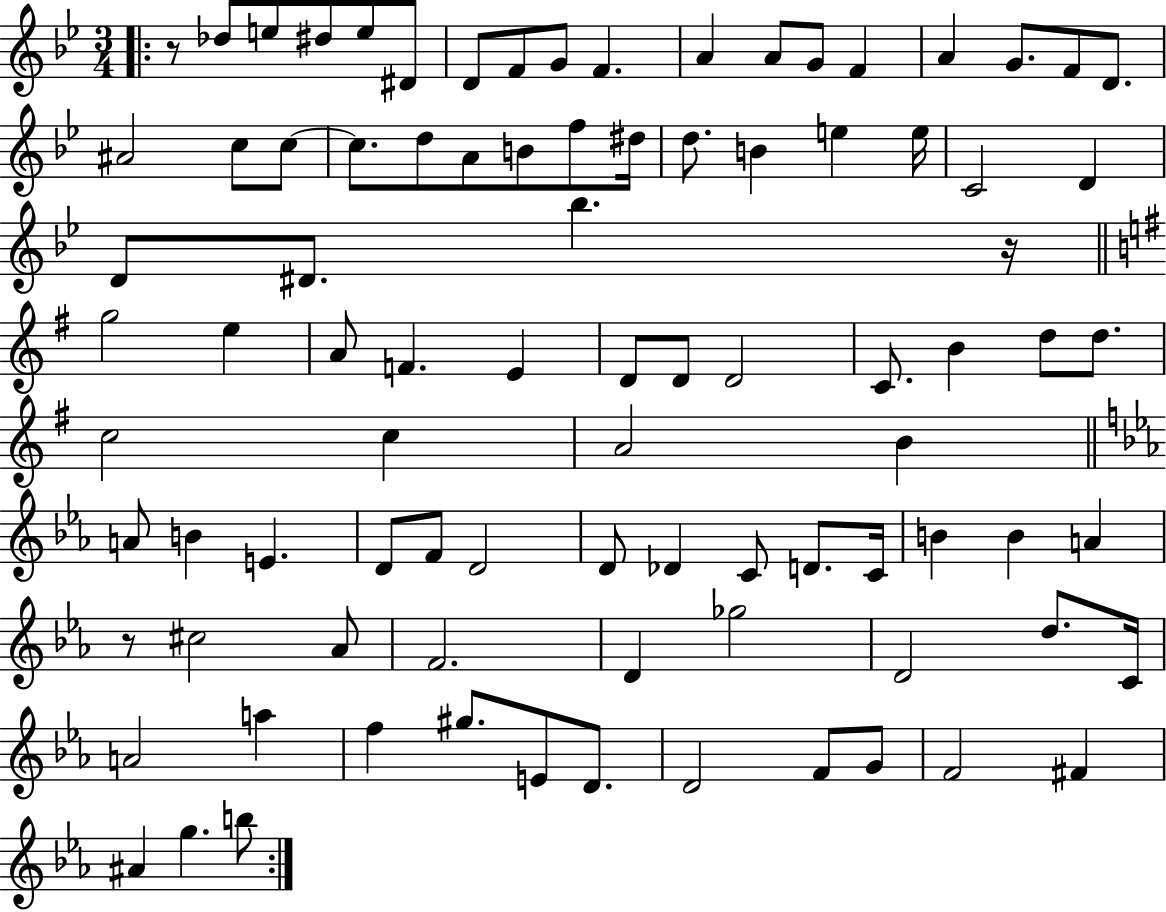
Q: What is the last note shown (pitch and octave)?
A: B5